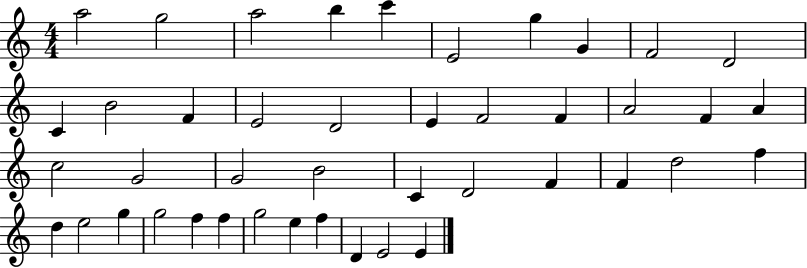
X:1
T:
M:4/4
L:1/8
K:C
a4 g4 | a4 b2 c'2 | E4 g2 G2 | F4 D4 |
C2 B4 F2 | E4 D4 | E2 F4 F2 | A4 F2 A2 |
c4 G4 | G4 B4 | C2 D4 F2 | F2 d4 f2 |
d2 e4 g2 | g4 f2 f2 | g4 e2 f2 | D2 E4 E2 |]